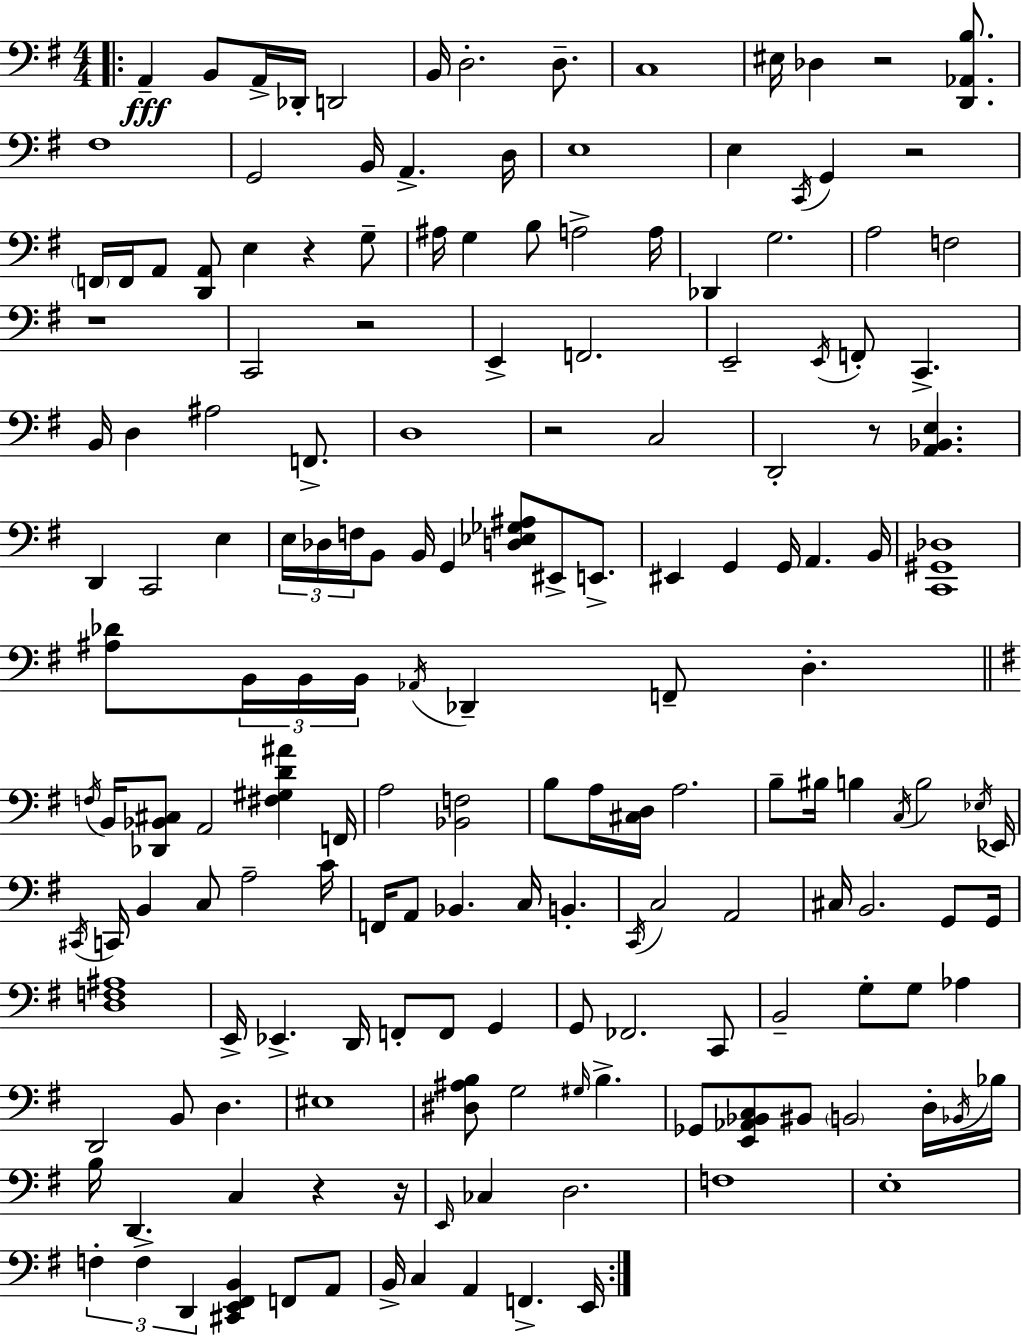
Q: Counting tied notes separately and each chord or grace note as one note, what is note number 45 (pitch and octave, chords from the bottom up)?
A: D3